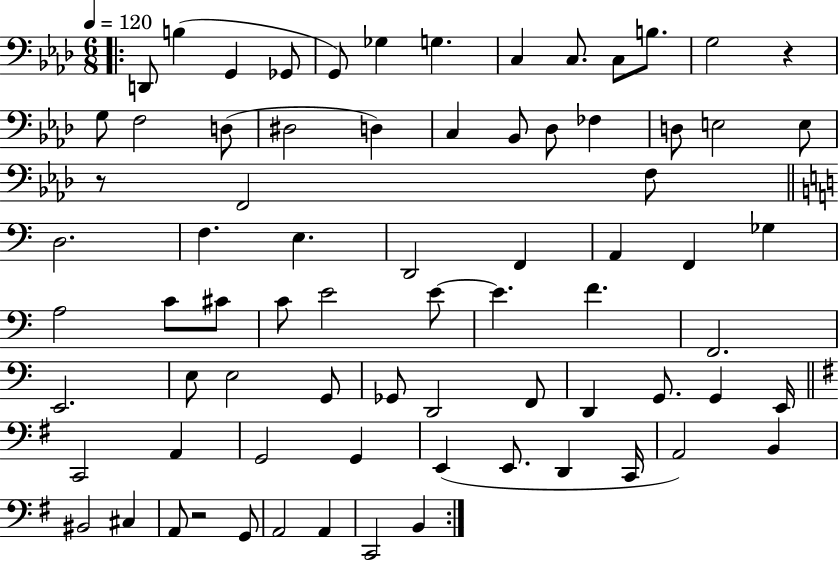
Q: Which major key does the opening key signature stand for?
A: Ab major